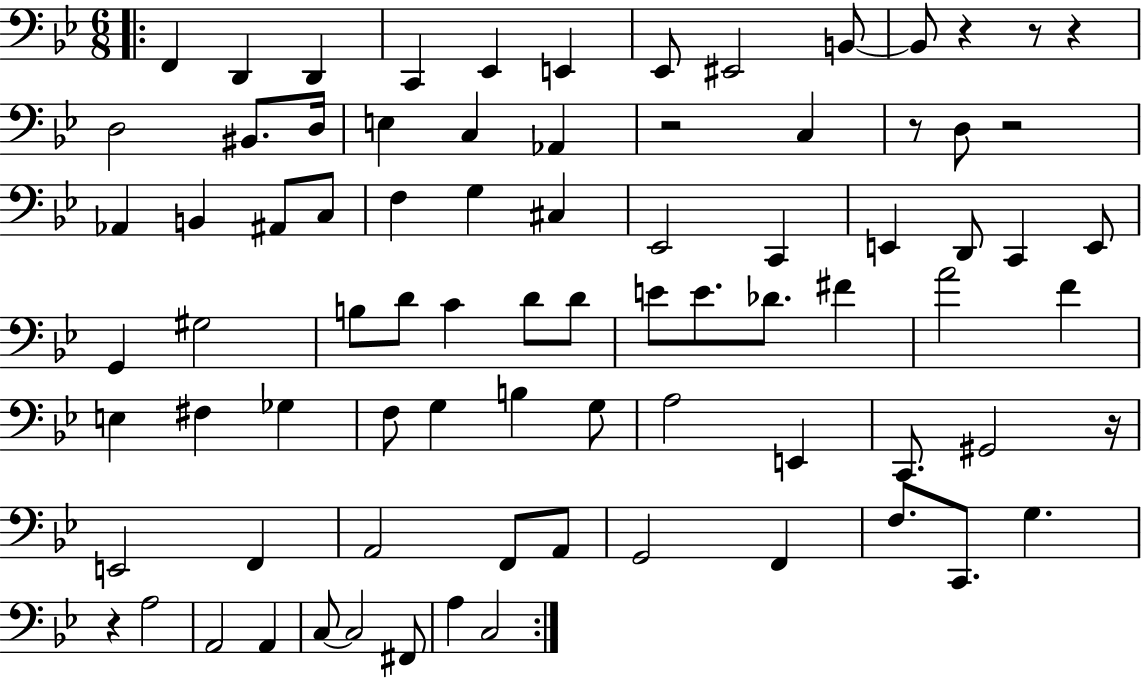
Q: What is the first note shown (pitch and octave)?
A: F2